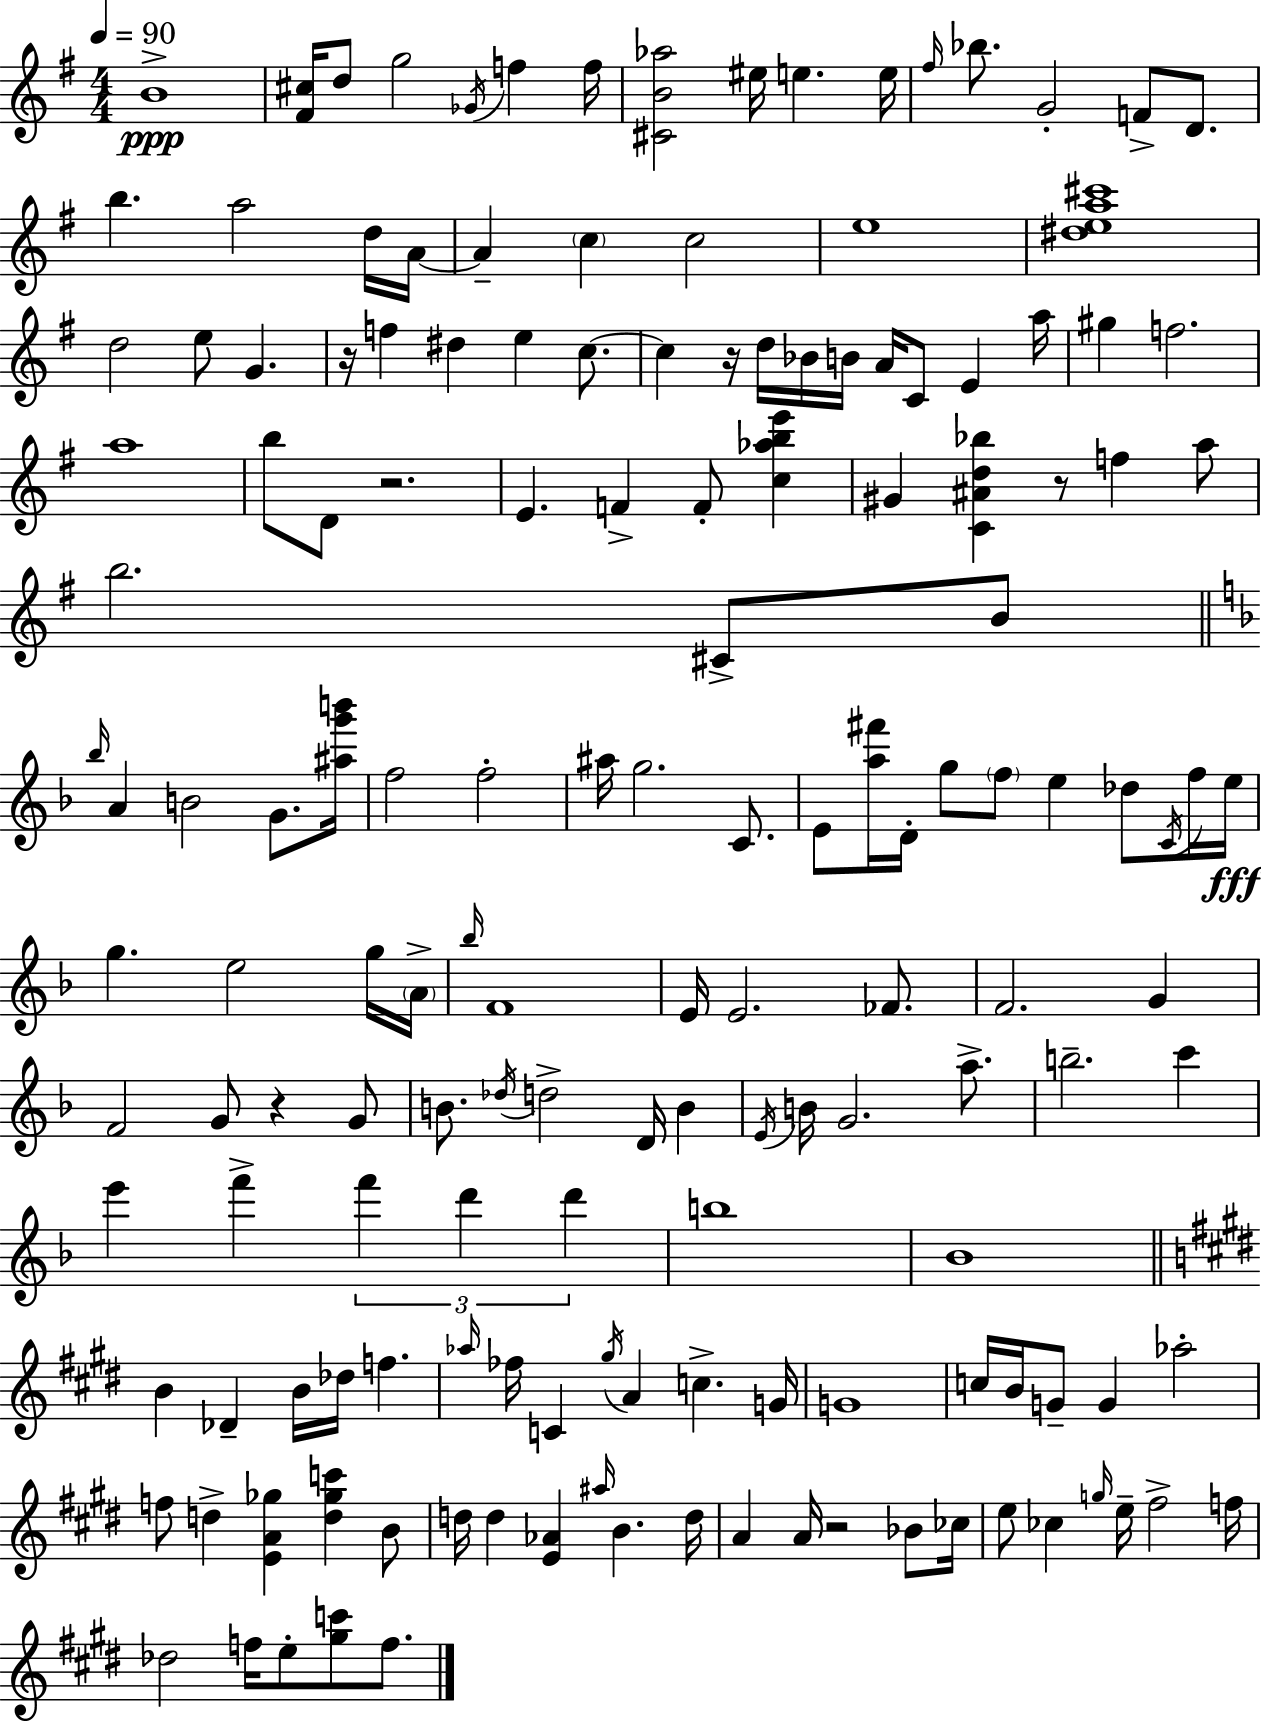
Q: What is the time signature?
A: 4/4